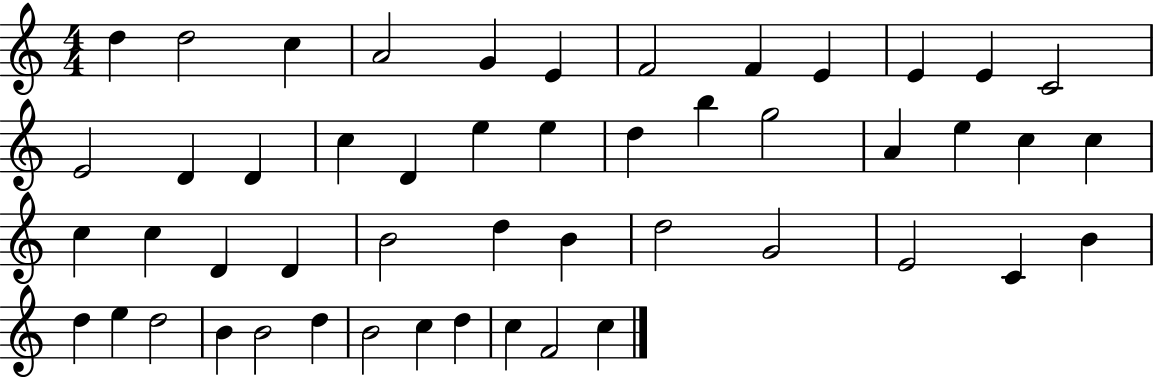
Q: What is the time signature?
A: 4/4